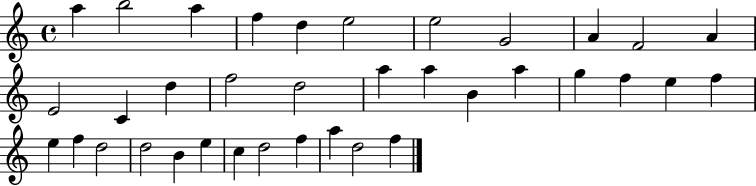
A5/q B5/h A5/q F5/q D5/q E5/h E5/h G4/h A4/q F4/h A4/q E4/h C4/q D5/q F5/h D5/h A5/q A5/q B4/q A5/q G5/q F5/q E5/q F5/q E5/q F5/q D5/h D5/h B4/q E5/q C5/q D5/h F5/q A5/q D5/h F5/q